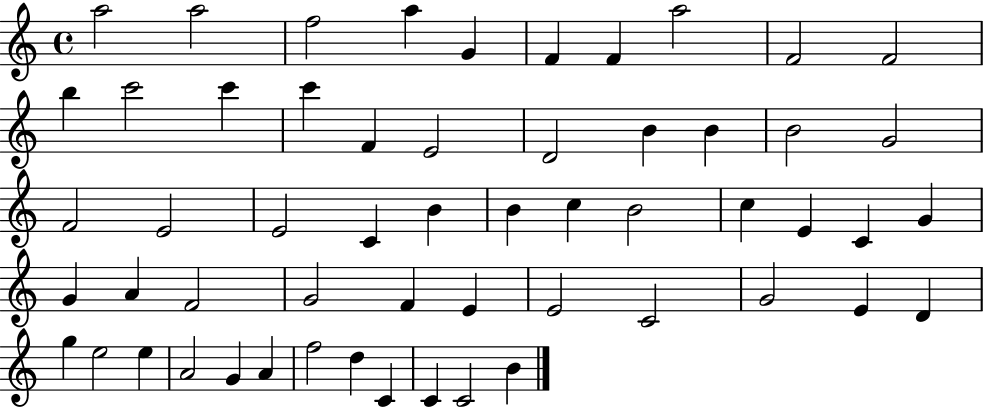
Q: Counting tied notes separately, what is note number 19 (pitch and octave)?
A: B4